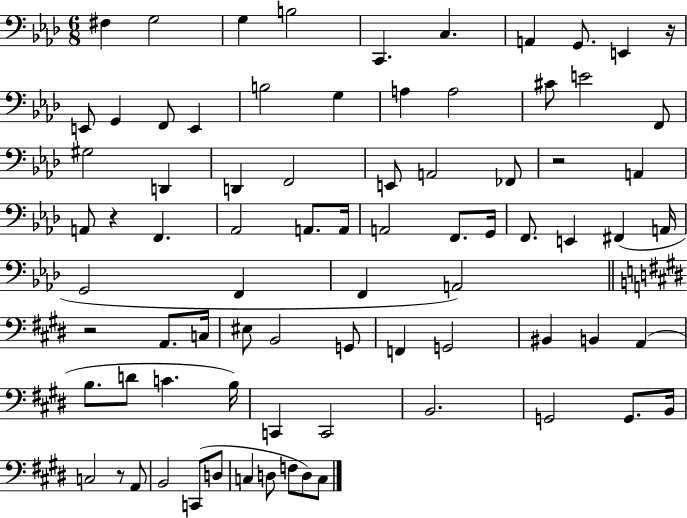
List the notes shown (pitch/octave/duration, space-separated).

F#3/q G3/h G3/q B3/h C2/q. C3/q. A2/q G2/e. E2/q R/s E2/e G2/q F2/e E2/q B3/h G3/q A3/q A3/h C#4/e E4/h F2/e G#3/h D2/q D2/q F2/h E2/e A2/h Fb2/e R/h A2/q A2/e R/q F2/q. Ab2/h A2/e. A2/s A2/h F2/e. G2/s F2/e. E2/q F#2/q A2/s G2/h F2/q F2/q A2/h R/h A2/e. C3/s E#3/e B2/h G2/e F2/q G2/h B#2/q B2/q A2/q B3/e. D4/e C4/q. B3/s C2/q C2/h B2/h. G2/h G2/e. B2/s C3/h R/e A2/e B2/h C2/e D3/e C3/q D3/e F3/e D3/e C3/e